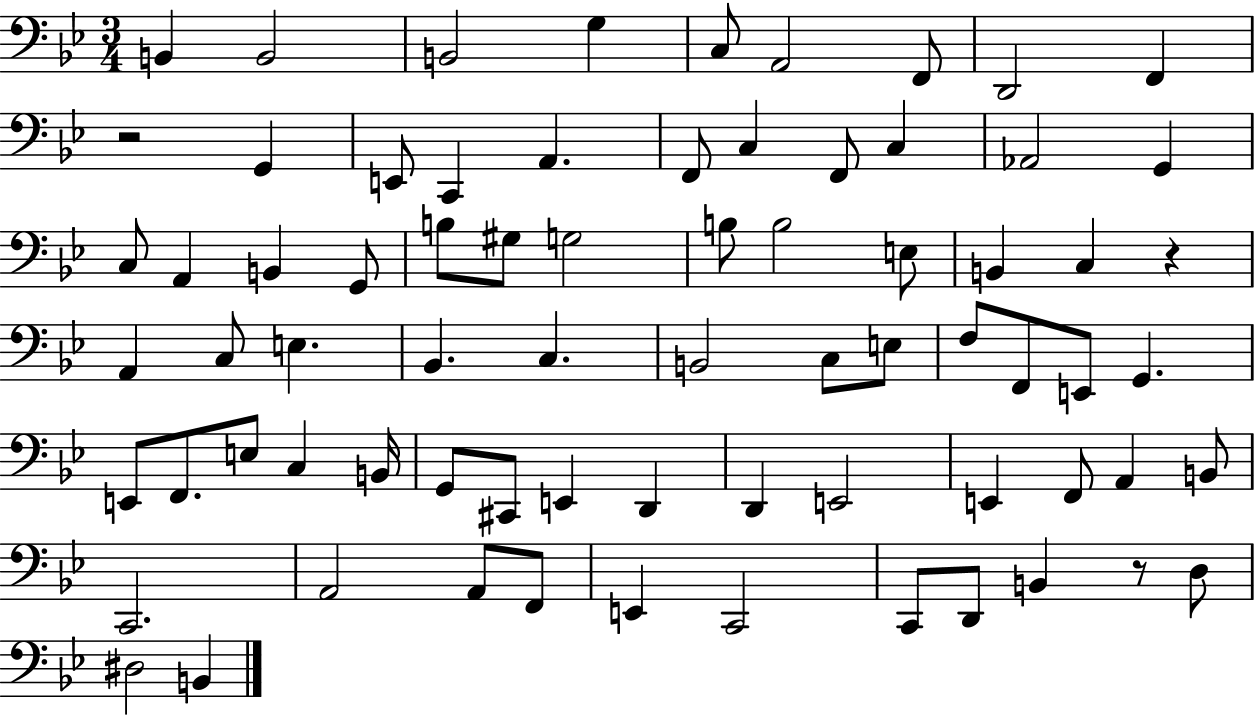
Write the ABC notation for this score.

X:1
T:
M:3/4
L:1/8
K:Bb clef=bass
=B,,2 =B,,4 | =B,,4 G,2 | C, A,,4 F,, | D,,4 F,,2 |
z4 G,,2 | =E,, C,,2 A,,3 | F,, C,2 F,, C,2 | _A,,4 G,,2 |
C, A,,2 =B,,2 G,, | =B, ^G, =G,4 | =B, =B,4 =E, | =B,,2 C,2 z2 |
A,,2 C, =E,3 | B,,3 C,3 | =B,,4 C, =E, | F, F,, =E,, G,,3 |
=E,, F,,3/2 =E, C,2 =B,,/2 | G,, ^C,, =E,,2 D,,2 | D,,2 =E,,4 | =E,,2 F,, A,,2 =B,, |
C,,6 | A,,4 A,, F,, | =E,,2 C,,4 | C,, D,, =B,,2 z D, |
^D,4 =B,,2 |]